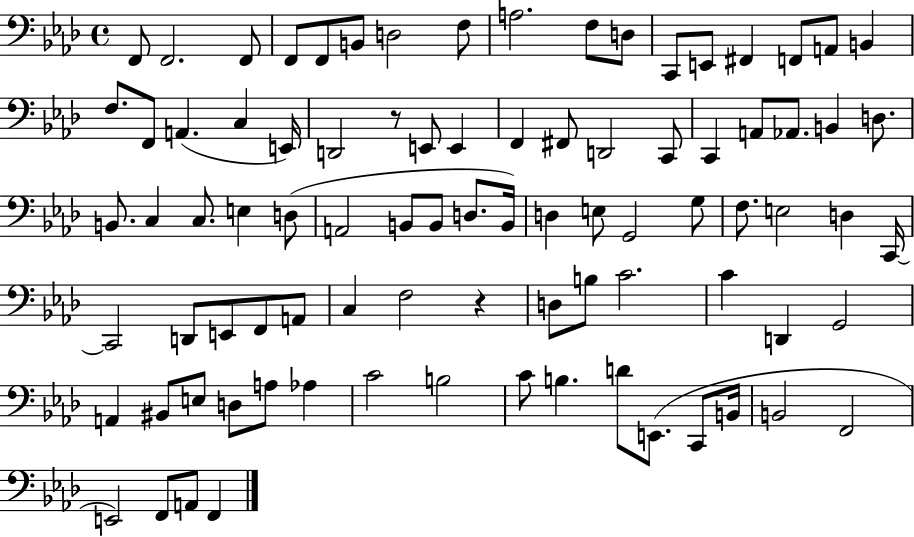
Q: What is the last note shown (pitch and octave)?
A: F2